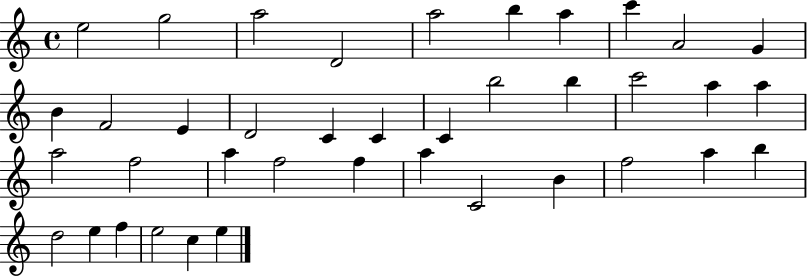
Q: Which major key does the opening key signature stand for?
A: C major